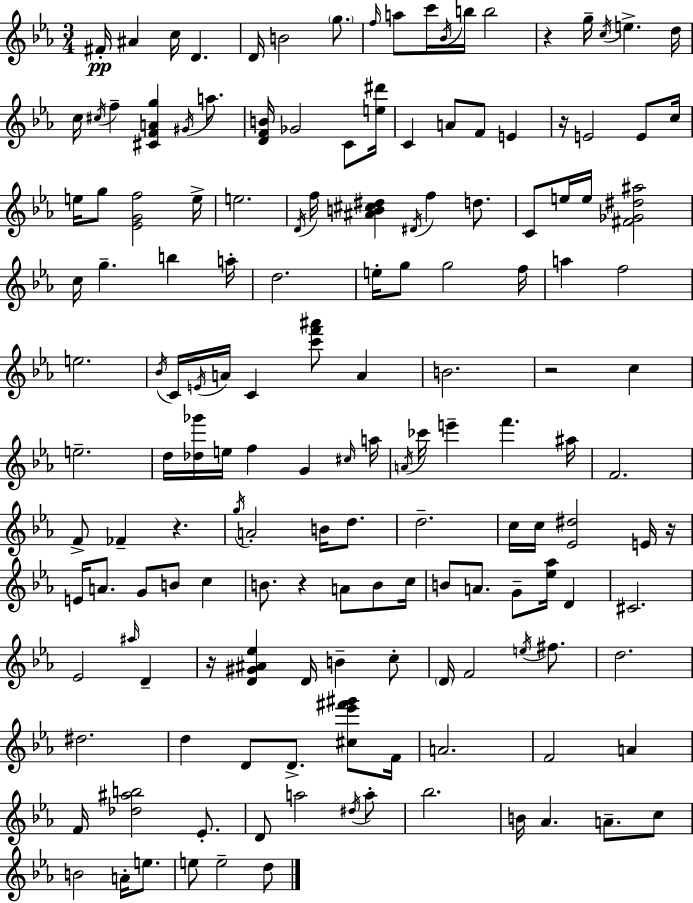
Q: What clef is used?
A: treble